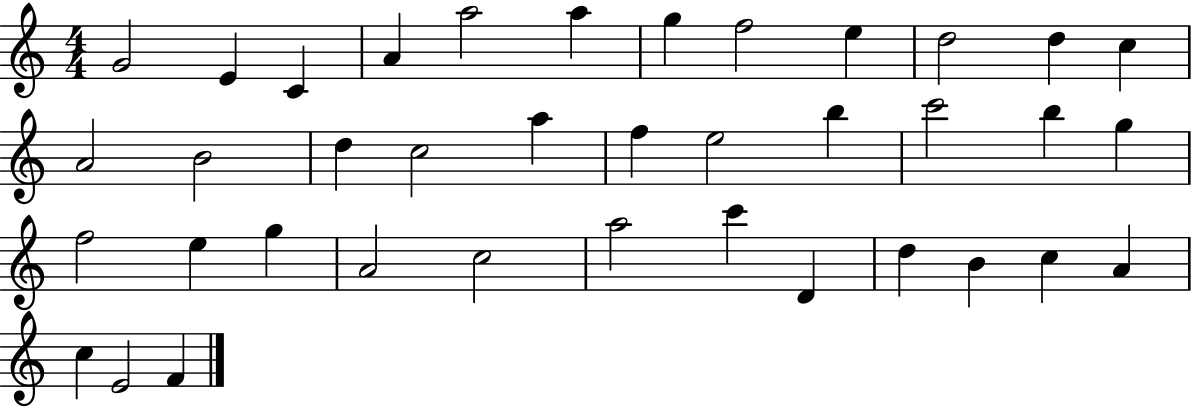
G4/h E4/q C4/q A4/q A5/h A5/q G5/q F5/h E5/q D5/h D5/q C5/q A4/h B4/h D5/q C5/h A5/q F5/q E5/h B5/q C6/h B5/q G5/q F5/h E5/q G5/q A4/h C5/h A5/h C6/q D4/q D5/q B4/q C5/q A4/q C5/q E4/h F4/q